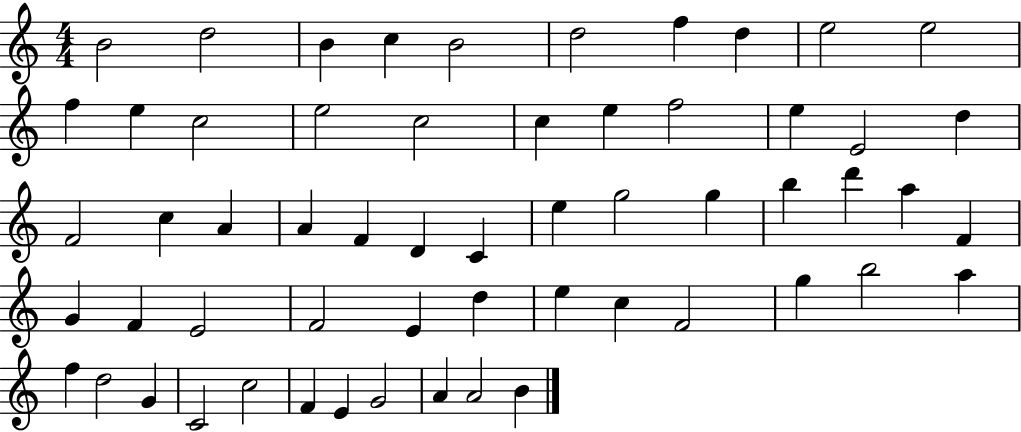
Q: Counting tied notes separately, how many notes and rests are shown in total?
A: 58